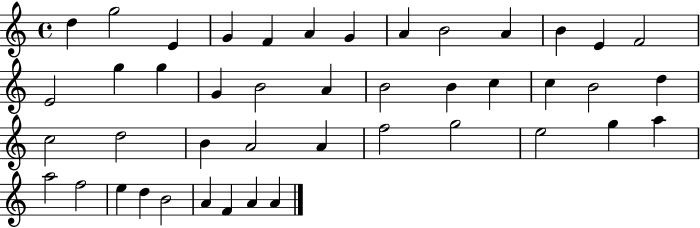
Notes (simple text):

D5/q G5/h E4/q G4/q F4/q A4/q G4/q A4/q B4/h A4/q B4/q E4/q F4/h E4/h G5/q G5/q G4/q B4/h A4/q B4/h B4/q C5/q C5/q B4/h D5/q C5/h D5/h B4/q A4/h A4/q F5/h G5/h E5/h G5/q A5/q A5/h F5/h E5/q D5/q B4/h A4/q F4/q A4/q A4/q